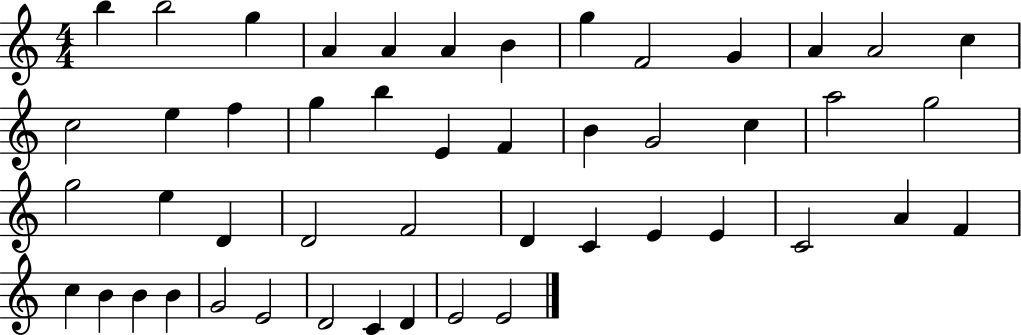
B5/q B5/h G5/q A4/q A4/q A4/q B4/q G5/q F4/h G4/q A4/q A4/h C5/q C5/h E5/q F5/q G5/q B5/q E4/q F4/q B4/q G4/h C5/q A5/h G5/h G5/h E5/q D4/q D4/h F4/h D4/q C4/q E4/q E4/q C4/h A4/q F4/q C5/q B4/q B4/q B4/q G4/h E4/h D4/h C4/q D4/q E4/h E4/h